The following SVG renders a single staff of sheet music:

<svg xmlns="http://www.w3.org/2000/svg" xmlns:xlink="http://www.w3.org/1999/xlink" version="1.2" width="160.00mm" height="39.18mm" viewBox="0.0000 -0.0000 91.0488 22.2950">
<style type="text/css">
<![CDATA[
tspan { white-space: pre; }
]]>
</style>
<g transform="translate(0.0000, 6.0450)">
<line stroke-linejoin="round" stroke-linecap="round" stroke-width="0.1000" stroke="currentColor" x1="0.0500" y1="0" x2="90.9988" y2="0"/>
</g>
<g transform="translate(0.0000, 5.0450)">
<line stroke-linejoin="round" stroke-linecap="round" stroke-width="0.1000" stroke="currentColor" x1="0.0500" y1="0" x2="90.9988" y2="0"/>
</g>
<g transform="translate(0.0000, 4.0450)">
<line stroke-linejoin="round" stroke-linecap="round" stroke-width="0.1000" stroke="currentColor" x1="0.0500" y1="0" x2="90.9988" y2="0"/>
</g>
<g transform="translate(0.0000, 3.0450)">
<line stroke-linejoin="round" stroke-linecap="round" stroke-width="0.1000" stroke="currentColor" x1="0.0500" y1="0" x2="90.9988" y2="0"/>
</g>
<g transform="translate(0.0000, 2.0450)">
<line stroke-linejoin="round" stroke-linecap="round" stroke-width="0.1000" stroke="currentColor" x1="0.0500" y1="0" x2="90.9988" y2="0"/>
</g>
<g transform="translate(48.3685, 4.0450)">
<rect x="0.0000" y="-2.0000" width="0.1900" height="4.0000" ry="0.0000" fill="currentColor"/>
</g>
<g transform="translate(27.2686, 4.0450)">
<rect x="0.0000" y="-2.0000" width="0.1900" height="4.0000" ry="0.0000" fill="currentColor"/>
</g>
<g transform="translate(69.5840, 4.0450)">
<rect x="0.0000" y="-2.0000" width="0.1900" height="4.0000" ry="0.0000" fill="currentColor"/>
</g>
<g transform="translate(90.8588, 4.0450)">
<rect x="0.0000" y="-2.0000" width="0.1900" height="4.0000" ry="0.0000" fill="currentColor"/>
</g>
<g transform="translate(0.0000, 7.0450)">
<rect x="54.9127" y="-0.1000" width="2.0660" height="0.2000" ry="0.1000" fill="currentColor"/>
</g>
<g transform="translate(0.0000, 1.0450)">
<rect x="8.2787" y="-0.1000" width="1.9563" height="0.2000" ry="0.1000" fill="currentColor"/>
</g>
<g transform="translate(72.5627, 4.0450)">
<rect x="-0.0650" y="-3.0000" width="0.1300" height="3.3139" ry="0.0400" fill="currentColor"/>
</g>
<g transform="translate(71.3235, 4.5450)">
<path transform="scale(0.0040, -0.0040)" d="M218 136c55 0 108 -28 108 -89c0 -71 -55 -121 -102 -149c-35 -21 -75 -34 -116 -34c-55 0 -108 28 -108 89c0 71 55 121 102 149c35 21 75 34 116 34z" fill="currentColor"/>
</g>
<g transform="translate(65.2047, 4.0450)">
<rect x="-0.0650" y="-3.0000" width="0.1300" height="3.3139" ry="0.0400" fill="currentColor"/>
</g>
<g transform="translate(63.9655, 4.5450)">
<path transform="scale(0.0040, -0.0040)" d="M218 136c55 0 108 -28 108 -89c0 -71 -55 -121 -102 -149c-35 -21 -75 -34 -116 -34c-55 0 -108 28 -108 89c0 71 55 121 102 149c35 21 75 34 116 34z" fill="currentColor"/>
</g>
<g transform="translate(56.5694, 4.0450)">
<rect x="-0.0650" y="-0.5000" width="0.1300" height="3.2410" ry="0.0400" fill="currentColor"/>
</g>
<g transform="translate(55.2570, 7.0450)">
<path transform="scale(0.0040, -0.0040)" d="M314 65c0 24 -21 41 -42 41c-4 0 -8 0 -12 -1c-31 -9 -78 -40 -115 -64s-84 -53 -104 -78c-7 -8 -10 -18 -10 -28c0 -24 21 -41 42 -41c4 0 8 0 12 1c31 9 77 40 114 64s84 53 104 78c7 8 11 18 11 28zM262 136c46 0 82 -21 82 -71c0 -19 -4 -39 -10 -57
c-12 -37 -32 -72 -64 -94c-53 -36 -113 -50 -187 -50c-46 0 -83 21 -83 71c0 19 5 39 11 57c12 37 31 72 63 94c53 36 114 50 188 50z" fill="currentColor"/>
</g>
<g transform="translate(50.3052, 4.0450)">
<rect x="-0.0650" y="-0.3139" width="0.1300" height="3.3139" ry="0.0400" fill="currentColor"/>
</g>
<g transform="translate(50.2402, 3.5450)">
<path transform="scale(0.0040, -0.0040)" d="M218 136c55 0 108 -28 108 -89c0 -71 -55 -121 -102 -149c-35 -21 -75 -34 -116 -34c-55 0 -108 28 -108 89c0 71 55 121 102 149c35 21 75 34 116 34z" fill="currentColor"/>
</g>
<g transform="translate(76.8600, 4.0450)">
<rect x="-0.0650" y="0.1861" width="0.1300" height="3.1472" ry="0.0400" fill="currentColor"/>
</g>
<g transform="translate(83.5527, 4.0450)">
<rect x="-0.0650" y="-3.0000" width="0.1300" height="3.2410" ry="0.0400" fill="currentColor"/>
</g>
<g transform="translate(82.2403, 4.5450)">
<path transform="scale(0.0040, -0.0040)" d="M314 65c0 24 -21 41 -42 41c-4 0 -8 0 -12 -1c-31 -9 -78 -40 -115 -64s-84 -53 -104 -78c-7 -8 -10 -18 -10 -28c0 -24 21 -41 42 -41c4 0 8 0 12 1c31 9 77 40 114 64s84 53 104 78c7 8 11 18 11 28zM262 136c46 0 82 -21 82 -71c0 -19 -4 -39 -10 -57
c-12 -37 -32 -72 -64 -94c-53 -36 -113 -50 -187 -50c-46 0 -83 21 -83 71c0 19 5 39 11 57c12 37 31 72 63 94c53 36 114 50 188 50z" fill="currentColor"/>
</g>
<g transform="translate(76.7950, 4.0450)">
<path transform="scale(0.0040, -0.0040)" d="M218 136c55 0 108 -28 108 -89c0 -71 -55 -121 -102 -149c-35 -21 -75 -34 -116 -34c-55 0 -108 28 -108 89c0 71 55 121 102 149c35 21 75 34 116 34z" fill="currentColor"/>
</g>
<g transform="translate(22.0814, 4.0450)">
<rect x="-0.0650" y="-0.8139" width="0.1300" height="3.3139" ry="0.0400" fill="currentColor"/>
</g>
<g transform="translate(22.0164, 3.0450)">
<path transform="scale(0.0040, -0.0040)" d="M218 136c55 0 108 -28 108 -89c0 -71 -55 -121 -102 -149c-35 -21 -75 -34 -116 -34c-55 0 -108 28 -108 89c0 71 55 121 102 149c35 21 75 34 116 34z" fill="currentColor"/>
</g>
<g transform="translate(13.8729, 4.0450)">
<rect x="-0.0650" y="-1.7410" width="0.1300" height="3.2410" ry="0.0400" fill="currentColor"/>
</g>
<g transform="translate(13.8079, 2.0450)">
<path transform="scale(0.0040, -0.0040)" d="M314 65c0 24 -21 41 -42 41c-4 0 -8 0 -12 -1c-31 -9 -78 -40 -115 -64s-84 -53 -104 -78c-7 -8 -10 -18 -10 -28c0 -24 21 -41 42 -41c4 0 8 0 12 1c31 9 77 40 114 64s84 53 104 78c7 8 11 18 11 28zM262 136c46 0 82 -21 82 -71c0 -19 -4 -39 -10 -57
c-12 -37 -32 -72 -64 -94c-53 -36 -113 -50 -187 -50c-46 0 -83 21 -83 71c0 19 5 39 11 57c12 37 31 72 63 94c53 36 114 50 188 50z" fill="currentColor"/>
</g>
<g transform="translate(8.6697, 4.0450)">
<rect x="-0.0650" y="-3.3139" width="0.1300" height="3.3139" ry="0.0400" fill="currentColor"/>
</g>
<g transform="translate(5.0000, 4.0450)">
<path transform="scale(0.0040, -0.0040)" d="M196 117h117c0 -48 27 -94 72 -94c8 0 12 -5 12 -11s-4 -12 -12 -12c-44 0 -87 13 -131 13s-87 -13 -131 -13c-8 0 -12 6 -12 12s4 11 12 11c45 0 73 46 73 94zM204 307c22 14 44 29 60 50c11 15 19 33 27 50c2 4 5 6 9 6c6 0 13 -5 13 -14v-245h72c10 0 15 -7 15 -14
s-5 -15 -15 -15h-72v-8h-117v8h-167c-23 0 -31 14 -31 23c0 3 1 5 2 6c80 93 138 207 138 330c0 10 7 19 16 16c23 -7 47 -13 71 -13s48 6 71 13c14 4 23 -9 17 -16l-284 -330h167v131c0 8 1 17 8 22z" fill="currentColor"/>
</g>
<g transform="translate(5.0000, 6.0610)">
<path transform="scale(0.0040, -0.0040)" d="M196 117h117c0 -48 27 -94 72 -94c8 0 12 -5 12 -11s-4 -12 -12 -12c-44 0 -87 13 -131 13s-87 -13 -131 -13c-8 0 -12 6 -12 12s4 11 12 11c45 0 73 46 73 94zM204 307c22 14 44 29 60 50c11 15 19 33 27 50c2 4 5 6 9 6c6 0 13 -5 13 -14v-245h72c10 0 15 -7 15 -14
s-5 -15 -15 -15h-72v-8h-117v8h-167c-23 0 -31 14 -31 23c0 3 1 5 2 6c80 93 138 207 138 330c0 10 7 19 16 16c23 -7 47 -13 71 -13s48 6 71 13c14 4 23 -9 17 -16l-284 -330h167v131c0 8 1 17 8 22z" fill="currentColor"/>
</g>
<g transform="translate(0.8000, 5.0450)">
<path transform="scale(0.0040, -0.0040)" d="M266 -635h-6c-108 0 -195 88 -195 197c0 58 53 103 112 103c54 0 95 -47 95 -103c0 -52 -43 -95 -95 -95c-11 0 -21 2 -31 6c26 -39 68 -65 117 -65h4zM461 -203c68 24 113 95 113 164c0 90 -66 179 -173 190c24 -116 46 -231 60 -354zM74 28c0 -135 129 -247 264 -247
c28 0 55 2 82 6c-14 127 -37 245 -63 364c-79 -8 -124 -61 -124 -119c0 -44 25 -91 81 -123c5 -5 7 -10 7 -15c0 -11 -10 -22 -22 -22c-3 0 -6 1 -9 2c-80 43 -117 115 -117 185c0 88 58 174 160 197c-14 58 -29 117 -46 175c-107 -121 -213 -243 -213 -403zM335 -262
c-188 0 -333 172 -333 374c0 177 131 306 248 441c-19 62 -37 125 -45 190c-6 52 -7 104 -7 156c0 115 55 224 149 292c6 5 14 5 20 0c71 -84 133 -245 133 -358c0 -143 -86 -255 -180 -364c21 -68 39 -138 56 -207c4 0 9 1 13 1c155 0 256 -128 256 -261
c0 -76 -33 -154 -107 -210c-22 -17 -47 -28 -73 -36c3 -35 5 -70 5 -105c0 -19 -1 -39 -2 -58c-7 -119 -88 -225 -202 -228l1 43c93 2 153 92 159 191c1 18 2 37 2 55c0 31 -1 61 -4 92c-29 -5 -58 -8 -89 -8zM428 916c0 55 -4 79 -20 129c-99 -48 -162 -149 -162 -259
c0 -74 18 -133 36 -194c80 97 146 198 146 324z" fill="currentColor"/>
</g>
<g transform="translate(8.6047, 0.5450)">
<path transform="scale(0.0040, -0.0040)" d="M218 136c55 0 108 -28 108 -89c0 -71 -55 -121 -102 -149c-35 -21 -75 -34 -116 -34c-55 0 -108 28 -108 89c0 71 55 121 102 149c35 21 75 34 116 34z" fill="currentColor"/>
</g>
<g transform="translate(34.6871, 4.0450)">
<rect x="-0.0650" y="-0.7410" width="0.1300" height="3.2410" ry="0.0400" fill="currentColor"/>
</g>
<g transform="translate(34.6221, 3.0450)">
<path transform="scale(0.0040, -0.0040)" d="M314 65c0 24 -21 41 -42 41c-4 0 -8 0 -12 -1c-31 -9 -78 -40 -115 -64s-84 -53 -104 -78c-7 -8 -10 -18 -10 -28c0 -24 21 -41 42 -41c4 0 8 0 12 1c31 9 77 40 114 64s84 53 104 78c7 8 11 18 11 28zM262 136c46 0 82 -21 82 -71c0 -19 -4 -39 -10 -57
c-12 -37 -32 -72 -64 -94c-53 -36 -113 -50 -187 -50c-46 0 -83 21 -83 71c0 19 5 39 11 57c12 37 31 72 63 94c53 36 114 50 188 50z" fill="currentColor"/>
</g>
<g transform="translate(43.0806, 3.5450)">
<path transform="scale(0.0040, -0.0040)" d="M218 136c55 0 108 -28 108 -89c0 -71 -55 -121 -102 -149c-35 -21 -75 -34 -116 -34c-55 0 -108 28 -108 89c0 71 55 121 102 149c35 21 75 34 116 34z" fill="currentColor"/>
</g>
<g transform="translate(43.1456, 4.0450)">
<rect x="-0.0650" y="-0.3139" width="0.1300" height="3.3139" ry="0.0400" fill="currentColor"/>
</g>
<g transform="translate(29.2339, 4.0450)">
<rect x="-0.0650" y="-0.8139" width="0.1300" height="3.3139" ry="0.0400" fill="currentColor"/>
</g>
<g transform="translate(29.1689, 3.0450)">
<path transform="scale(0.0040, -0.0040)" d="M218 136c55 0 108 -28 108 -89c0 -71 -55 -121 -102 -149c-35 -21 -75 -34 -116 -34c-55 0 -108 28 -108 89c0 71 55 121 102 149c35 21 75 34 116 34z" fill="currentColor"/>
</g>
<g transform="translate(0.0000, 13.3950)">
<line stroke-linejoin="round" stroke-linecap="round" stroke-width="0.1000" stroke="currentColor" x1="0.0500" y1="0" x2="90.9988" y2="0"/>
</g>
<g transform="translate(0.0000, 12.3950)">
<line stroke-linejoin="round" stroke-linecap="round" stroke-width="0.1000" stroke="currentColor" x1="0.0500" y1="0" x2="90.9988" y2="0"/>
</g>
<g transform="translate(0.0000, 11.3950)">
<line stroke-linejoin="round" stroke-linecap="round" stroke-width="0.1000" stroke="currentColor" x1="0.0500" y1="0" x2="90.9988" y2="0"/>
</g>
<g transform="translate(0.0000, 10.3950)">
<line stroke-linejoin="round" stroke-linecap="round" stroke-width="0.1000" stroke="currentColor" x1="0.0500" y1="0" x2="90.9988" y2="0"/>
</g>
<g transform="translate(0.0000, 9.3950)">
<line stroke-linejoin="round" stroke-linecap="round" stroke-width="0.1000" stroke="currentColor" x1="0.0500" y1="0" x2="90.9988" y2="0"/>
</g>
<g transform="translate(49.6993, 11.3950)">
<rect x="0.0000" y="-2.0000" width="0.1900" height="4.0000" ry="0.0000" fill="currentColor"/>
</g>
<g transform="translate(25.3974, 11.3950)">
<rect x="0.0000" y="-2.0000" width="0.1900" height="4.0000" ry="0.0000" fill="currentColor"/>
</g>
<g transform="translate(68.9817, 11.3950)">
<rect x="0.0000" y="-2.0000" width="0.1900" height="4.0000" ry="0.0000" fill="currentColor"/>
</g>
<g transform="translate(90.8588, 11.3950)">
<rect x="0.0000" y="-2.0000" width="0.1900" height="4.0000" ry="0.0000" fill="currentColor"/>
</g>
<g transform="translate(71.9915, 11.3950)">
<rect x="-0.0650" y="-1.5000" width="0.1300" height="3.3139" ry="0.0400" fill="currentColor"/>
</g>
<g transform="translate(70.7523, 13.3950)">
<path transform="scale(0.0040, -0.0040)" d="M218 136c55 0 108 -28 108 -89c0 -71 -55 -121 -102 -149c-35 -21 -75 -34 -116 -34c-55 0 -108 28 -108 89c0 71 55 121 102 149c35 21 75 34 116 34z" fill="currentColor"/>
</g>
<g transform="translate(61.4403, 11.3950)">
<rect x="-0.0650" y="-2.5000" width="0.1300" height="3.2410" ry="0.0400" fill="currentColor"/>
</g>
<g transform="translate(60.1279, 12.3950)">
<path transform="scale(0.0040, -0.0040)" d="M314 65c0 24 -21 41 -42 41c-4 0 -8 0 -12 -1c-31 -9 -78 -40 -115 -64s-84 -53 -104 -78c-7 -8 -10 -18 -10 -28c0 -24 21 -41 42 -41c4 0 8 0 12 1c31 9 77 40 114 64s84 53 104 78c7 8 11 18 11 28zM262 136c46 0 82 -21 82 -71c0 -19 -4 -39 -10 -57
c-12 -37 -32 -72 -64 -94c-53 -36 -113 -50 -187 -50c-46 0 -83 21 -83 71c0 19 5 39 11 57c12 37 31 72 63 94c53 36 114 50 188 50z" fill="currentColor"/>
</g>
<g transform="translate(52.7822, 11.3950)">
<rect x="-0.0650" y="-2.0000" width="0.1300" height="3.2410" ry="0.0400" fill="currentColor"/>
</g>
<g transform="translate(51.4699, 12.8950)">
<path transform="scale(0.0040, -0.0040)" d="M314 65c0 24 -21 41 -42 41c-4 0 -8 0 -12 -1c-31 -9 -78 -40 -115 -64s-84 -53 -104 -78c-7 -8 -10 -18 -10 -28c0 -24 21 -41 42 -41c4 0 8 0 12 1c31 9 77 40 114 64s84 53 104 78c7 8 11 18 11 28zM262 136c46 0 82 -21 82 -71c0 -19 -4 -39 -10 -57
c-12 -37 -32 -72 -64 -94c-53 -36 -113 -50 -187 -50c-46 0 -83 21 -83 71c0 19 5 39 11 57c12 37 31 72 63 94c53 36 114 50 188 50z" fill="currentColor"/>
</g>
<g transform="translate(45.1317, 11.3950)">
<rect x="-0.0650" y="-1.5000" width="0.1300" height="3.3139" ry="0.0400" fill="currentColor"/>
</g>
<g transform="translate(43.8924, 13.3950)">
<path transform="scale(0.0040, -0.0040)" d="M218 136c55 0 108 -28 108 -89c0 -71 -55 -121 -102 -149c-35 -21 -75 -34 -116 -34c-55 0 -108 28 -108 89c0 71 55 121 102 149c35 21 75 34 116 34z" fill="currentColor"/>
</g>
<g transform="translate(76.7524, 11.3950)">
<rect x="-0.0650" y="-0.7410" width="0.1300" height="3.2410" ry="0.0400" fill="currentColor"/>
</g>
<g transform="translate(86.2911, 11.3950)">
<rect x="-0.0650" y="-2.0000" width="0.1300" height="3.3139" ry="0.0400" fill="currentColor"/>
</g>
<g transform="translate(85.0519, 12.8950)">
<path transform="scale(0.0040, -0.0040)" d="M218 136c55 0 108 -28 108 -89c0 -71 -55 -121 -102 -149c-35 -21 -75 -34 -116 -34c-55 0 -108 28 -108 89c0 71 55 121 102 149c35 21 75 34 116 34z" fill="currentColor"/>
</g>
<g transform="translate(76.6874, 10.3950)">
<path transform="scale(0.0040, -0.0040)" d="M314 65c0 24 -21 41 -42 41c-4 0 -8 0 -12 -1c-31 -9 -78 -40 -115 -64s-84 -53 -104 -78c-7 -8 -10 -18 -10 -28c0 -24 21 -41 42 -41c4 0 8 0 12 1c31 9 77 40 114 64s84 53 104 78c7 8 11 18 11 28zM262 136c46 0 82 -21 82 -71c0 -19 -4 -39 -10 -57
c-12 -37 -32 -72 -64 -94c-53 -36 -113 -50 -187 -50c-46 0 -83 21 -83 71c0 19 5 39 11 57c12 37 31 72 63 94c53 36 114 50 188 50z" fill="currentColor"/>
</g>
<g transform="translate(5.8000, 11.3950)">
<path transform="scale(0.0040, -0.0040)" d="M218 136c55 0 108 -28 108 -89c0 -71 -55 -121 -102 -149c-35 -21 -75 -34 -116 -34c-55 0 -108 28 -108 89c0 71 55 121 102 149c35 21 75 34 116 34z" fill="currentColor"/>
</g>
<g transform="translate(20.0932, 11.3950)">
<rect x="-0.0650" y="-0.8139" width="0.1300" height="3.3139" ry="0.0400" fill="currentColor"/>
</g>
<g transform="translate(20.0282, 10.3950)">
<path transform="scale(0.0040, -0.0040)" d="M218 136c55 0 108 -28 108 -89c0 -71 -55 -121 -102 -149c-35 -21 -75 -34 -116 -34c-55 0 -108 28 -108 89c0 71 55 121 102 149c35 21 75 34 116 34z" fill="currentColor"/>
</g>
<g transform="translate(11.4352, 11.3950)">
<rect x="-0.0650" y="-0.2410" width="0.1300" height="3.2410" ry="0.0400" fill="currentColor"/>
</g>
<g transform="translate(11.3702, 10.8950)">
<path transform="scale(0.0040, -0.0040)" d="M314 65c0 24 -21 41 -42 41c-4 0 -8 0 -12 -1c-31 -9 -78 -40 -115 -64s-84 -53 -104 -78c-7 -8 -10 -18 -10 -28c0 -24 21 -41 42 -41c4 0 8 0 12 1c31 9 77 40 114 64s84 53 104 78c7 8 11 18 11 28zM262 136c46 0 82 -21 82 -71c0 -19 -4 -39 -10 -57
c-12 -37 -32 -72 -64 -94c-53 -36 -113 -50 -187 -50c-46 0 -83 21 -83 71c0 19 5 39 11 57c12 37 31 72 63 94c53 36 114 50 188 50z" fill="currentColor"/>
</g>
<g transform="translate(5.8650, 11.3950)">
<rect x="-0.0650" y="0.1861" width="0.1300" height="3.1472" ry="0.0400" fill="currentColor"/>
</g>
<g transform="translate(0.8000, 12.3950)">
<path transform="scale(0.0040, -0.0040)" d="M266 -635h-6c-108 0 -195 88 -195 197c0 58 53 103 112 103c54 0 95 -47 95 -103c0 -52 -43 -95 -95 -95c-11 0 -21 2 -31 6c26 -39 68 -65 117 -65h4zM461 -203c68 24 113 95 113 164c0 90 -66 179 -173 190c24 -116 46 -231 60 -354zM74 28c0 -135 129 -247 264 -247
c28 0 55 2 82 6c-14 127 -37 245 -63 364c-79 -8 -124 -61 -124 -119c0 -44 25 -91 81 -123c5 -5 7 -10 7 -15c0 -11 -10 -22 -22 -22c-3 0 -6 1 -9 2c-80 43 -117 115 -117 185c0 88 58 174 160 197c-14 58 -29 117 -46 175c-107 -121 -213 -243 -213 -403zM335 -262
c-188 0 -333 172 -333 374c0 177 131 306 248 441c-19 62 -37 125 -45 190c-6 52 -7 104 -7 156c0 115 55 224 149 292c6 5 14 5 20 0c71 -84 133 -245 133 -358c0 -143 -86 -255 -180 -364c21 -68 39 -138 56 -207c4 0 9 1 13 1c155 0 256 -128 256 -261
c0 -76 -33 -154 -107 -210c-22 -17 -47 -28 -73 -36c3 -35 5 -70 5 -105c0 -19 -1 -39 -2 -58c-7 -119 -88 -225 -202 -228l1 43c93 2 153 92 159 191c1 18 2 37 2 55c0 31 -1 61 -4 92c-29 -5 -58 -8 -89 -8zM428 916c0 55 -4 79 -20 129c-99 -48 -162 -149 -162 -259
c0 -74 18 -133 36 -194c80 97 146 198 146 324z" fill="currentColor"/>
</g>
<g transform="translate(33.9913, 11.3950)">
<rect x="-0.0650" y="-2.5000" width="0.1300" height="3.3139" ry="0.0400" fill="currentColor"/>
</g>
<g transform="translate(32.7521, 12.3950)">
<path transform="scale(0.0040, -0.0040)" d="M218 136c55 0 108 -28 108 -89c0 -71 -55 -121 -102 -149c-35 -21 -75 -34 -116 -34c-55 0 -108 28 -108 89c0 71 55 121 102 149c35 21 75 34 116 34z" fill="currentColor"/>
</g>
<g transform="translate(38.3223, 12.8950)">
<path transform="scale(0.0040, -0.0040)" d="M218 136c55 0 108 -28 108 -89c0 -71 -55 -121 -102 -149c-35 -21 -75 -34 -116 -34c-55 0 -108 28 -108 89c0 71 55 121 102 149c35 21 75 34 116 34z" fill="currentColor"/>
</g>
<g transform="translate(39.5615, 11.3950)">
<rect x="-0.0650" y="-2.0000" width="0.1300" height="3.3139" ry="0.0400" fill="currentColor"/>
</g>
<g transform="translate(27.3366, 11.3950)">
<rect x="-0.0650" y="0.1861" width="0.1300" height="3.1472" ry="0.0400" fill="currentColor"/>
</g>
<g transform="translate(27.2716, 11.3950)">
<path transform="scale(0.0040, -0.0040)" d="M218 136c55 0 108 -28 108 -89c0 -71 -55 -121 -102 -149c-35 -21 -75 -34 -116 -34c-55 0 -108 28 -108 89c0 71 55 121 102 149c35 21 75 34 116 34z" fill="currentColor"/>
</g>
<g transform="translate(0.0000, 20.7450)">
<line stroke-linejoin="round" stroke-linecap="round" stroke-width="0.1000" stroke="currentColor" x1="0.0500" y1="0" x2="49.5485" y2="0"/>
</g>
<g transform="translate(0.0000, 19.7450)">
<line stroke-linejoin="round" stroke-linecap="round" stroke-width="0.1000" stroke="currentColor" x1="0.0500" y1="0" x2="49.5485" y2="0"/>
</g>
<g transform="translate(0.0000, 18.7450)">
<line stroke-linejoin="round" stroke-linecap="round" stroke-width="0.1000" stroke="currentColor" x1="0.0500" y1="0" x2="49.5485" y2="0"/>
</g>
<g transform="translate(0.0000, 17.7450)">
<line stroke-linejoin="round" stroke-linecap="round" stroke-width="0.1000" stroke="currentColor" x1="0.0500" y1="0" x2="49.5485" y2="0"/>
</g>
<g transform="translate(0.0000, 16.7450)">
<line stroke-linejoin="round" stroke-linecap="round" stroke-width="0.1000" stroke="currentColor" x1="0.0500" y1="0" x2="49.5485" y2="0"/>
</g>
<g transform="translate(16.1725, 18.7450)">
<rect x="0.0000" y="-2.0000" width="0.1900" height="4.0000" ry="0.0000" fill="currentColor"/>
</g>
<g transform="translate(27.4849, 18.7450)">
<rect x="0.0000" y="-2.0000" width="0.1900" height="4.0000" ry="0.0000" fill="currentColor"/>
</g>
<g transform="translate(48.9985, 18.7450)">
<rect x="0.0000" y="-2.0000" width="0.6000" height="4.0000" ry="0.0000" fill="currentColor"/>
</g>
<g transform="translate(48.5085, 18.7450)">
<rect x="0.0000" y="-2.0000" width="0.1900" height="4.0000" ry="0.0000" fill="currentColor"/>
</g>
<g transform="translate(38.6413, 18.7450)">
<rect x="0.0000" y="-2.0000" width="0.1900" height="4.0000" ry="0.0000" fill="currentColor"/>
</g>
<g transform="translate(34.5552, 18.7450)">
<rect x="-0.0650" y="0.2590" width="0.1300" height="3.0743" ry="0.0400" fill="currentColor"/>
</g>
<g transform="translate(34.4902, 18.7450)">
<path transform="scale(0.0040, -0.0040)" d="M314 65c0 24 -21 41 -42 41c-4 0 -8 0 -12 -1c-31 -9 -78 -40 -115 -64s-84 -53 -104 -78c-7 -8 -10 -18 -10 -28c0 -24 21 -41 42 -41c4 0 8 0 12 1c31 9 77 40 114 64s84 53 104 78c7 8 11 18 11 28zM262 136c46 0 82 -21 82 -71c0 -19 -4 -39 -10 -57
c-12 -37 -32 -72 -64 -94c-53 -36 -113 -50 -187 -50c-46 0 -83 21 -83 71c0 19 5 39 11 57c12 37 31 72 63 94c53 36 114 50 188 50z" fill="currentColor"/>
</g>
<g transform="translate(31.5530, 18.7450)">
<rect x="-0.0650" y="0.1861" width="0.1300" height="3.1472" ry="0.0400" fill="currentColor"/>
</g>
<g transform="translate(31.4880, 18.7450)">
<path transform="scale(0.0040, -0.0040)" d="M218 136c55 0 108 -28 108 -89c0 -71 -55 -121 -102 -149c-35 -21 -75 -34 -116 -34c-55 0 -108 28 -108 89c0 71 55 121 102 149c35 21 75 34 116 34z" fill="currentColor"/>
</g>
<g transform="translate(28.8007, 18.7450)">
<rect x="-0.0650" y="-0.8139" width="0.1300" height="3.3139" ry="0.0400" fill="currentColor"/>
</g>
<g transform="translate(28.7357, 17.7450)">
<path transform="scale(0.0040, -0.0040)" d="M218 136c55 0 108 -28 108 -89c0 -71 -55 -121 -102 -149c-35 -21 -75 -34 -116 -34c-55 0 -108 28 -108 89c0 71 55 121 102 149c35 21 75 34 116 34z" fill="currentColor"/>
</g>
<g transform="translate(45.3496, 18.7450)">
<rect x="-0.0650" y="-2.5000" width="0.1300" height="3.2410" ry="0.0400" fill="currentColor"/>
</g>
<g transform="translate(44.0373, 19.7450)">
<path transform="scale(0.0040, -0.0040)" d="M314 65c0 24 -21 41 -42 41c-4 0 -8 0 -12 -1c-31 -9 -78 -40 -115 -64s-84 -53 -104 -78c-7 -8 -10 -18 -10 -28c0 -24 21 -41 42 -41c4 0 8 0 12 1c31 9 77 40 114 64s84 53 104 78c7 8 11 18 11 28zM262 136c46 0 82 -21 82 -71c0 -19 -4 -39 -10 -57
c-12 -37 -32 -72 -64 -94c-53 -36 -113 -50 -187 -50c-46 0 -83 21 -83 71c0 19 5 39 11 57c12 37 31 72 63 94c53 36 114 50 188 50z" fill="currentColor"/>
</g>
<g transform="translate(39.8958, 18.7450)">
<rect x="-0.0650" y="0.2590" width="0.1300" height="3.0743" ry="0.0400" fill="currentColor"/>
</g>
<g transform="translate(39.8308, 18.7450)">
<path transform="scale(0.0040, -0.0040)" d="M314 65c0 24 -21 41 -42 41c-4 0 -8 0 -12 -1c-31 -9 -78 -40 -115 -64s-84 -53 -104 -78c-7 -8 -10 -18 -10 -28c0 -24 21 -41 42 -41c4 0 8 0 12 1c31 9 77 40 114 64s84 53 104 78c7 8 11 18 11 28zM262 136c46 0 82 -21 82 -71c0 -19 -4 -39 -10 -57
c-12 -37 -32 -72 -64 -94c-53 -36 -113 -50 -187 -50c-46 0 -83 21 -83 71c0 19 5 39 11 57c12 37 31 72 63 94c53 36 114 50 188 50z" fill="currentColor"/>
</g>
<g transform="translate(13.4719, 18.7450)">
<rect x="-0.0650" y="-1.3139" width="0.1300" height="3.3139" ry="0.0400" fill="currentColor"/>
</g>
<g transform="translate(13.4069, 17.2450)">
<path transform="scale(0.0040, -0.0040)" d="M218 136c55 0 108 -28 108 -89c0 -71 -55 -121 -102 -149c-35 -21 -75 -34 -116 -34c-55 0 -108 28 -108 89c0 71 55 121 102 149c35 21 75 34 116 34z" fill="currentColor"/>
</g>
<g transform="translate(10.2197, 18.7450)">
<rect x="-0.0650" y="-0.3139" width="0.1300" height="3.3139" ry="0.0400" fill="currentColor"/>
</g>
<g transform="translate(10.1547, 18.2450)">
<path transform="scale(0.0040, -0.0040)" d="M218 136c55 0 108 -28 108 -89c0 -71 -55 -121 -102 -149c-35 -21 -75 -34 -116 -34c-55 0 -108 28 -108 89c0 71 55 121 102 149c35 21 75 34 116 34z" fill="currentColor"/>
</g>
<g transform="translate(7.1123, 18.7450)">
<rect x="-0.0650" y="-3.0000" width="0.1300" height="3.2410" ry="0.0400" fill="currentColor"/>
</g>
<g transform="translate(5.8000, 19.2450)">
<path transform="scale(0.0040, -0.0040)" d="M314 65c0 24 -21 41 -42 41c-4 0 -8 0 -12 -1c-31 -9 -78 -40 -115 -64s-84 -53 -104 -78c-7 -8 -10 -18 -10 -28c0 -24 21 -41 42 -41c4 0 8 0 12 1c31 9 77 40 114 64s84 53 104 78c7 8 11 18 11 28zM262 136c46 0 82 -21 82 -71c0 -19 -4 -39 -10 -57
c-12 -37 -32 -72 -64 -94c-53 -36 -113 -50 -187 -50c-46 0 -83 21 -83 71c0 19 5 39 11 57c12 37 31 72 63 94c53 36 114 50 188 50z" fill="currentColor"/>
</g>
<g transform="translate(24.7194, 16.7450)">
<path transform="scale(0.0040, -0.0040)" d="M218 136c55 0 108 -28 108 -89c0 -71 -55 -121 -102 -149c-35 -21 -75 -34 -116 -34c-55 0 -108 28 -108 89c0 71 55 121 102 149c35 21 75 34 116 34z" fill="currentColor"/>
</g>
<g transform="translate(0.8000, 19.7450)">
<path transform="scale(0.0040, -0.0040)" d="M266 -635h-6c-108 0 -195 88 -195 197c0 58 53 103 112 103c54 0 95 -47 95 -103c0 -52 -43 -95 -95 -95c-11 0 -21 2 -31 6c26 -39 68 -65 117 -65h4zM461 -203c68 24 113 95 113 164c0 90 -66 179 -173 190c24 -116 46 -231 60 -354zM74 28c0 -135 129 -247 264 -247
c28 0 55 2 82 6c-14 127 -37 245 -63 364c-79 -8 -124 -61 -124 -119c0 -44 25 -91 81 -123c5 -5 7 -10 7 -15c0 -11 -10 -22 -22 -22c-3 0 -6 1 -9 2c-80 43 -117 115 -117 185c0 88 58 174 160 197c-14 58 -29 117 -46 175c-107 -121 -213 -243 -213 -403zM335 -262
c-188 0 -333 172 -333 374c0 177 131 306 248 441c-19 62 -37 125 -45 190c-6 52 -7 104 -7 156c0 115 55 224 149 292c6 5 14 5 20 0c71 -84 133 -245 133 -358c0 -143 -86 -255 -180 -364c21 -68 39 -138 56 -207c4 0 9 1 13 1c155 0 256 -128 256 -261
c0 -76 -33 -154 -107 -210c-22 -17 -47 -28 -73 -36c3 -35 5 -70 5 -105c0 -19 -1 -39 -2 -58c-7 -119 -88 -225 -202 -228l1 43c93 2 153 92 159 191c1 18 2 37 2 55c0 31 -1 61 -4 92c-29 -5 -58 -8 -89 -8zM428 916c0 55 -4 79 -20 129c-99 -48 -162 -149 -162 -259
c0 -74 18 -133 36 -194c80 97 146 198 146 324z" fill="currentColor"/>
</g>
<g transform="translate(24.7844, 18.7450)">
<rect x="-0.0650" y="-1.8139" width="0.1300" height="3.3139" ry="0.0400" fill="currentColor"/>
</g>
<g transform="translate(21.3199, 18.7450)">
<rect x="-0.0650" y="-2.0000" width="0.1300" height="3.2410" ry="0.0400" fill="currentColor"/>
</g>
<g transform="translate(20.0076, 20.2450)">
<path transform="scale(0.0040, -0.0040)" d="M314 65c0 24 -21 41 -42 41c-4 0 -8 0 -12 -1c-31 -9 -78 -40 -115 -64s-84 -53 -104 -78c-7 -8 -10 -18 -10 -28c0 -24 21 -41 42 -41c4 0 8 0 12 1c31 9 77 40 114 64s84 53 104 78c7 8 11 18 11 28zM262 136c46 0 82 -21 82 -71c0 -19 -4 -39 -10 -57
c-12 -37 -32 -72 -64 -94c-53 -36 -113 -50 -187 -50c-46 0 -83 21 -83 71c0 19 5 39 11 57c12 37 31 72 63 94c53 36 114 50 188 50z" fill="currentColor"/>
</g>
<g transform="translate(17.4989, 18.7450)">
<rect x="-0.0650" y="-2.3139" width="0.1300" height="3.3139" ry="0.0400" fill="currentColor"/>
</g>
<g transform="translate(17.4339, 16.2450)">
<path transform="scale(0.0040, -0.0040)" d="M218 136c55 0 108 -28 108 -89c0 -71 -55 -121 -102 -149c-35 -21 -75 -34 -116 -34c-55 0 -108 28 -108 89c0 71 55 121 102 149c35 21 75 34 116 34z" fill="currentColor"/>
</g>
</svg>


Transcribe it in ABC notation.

X:1
T:
M:4/4
L:1/8
K:C
b2 f4 d2 | d2 d4 c2 | c2 C4 A2 | A2 B2 A4 |
B2 c4 d2 | B2 G2 F2 E2 | F4 G4 | E2 d4 F2 |
A4 c2 e2 | g2 F4 f2 | d2 B2 B4 | B4 G4 |]